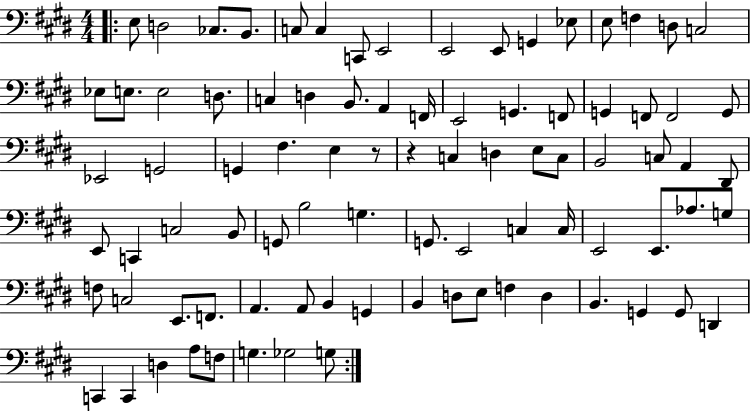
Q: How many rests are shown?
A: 2